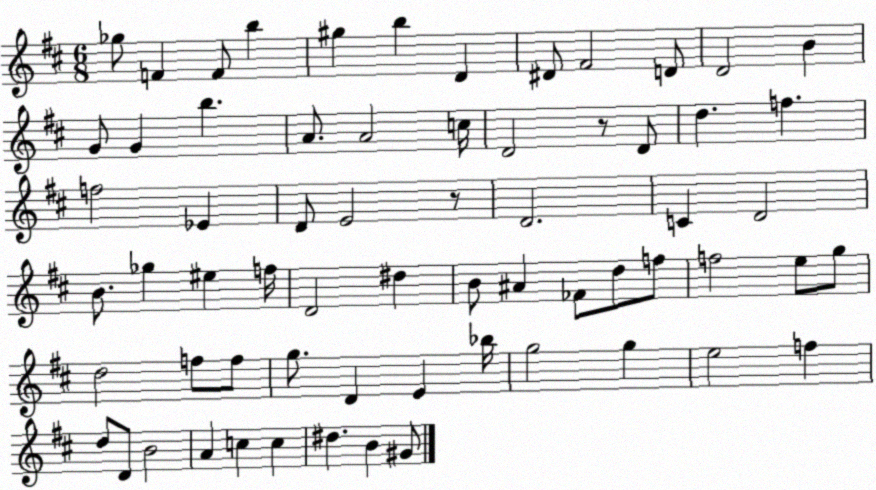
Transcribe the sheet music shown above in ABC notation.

X:1
T:
M:6/8
L:1/8
K:D
_g =F2 =F b2 | ^g2 b2 D2 | ^D F4 =D | D4 B2 |
G G2 b3 | A3/2 A4 =c/2 | D4 z D | d3 =f3 |
=f4 _E2 | D E4 z | D6 | =C2 D4 |
B3/2 _g2 ^e2 =f/2 | D4 ^d2 | B ^A2 _F d =f | =f4 e g |
d4 =f =f | g3/2 D2 E2 _b/2 | g4 g2 | e4 =f2 |
d D B4 | A2 =c2 =c2 | ^d3 B2 ^G |]